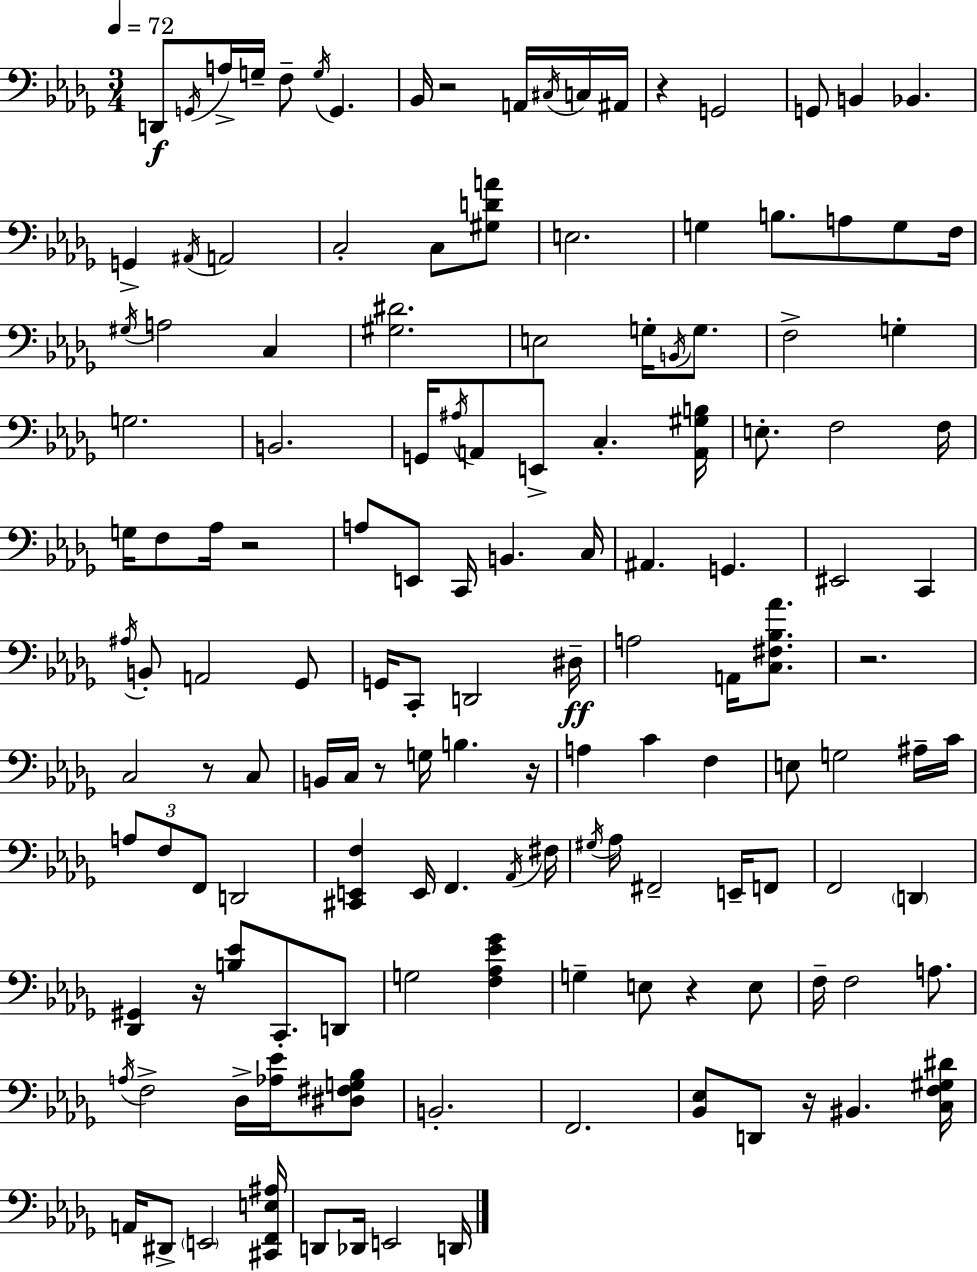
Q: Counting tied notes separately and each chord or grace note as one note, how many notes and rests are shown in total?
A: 142